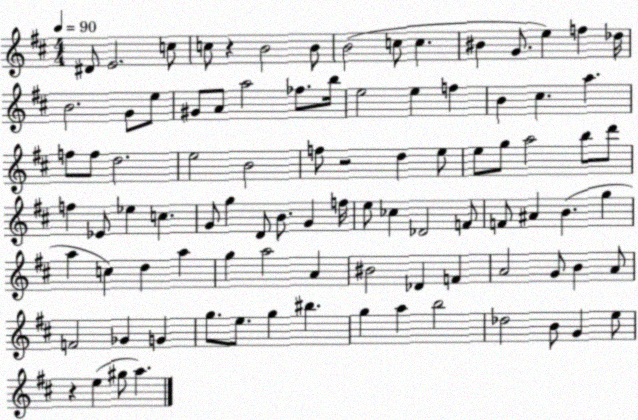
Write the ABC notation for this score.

X:1
T:
M:4/4
L:1/8
Q:1/4=90
K:D
^D E6 =c | =c z2 B4 B | (B4 =c =c3 | ^B2 G3/2 e2) =f2 _d/2 |
B6 G e | ^G A a4 _f3/2 b/2 | e4 e2 =f2 | B2 c3 a3 |
=f =f d6 | e4 B4 | =f z4 d2 e | e g a4 b d' |
=f2 _E _e2 =c3 | G g2 D B3/2 G2 =f/2 | e _c2 _D4 =F | =F ^A2 (B3 g2 |
a2 =c2) d2 a2 | g2 a4 A2 | ^B4 _D2 =F2 | A4 G B2 A |
=F4 _G2 =G2 | g3/2 e3/2 g2 ^b3 | g2 a2 b4 | _d4 B G2 e |
z2 (e2 ^g a3) |]